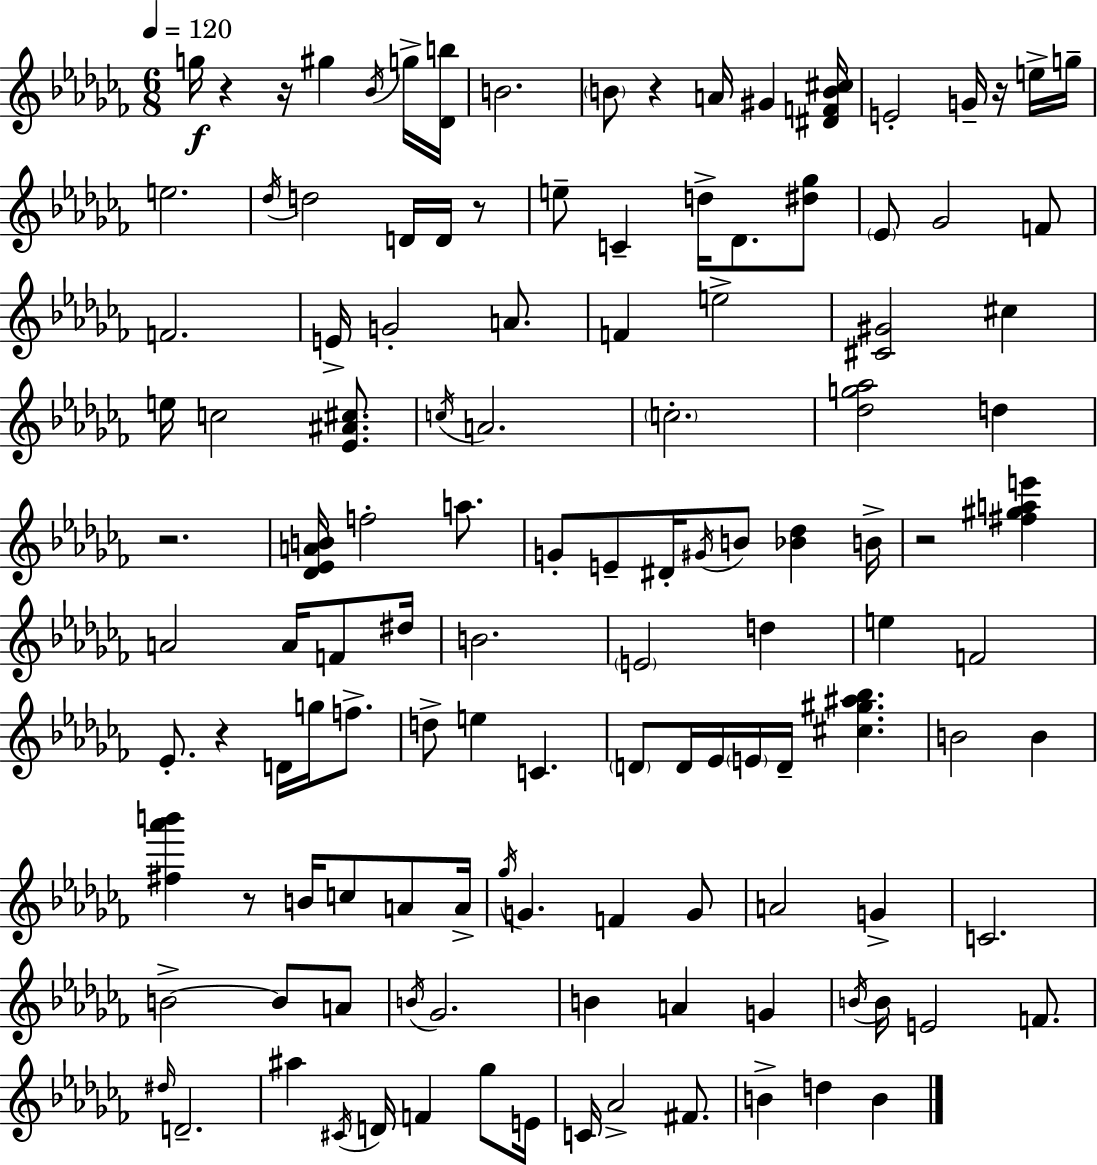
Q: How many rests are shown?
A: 9